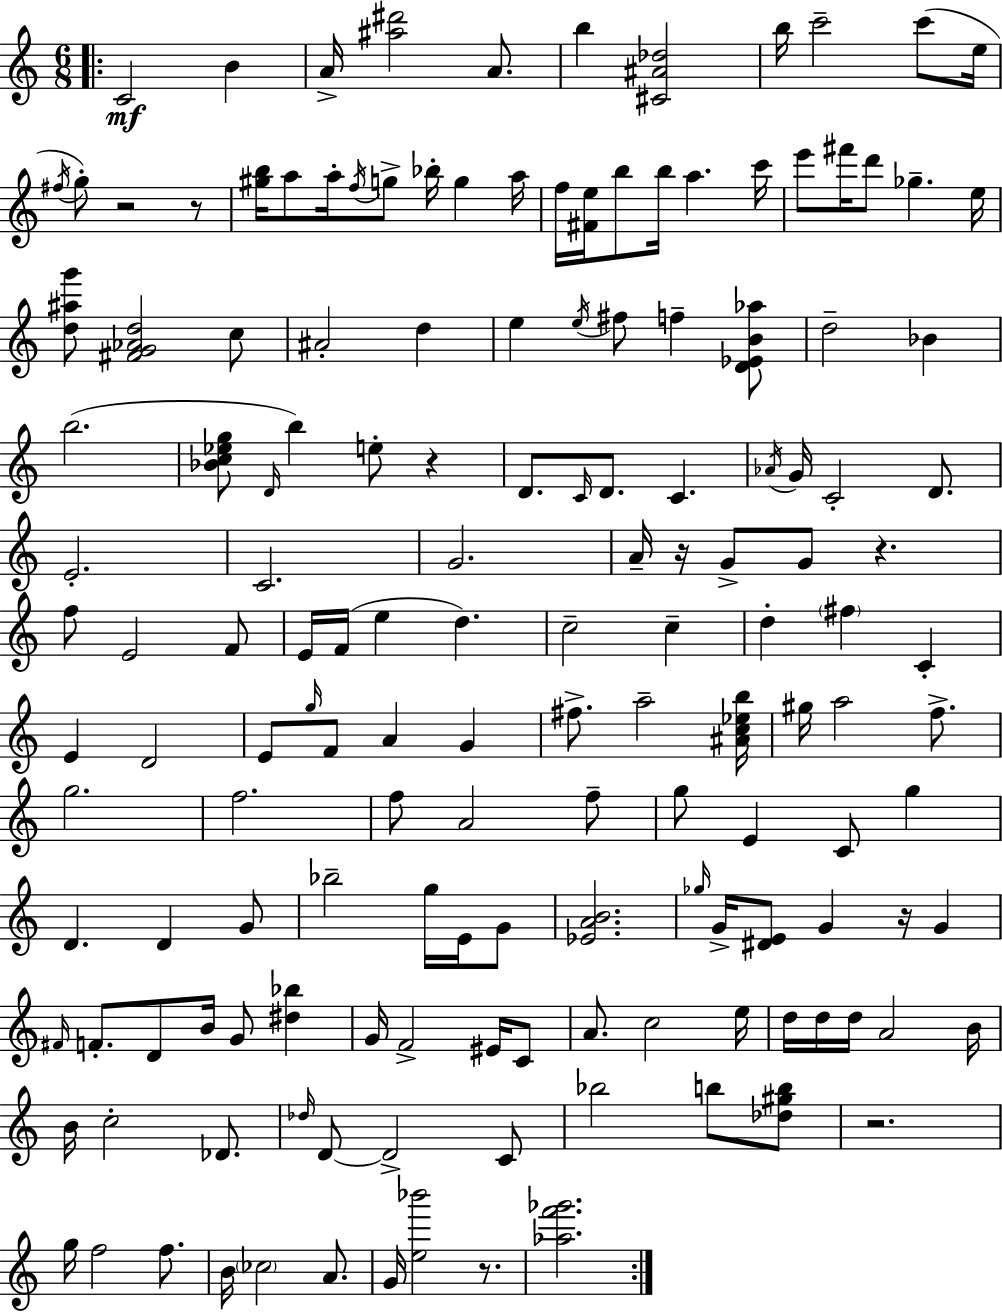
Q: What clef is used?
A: treble